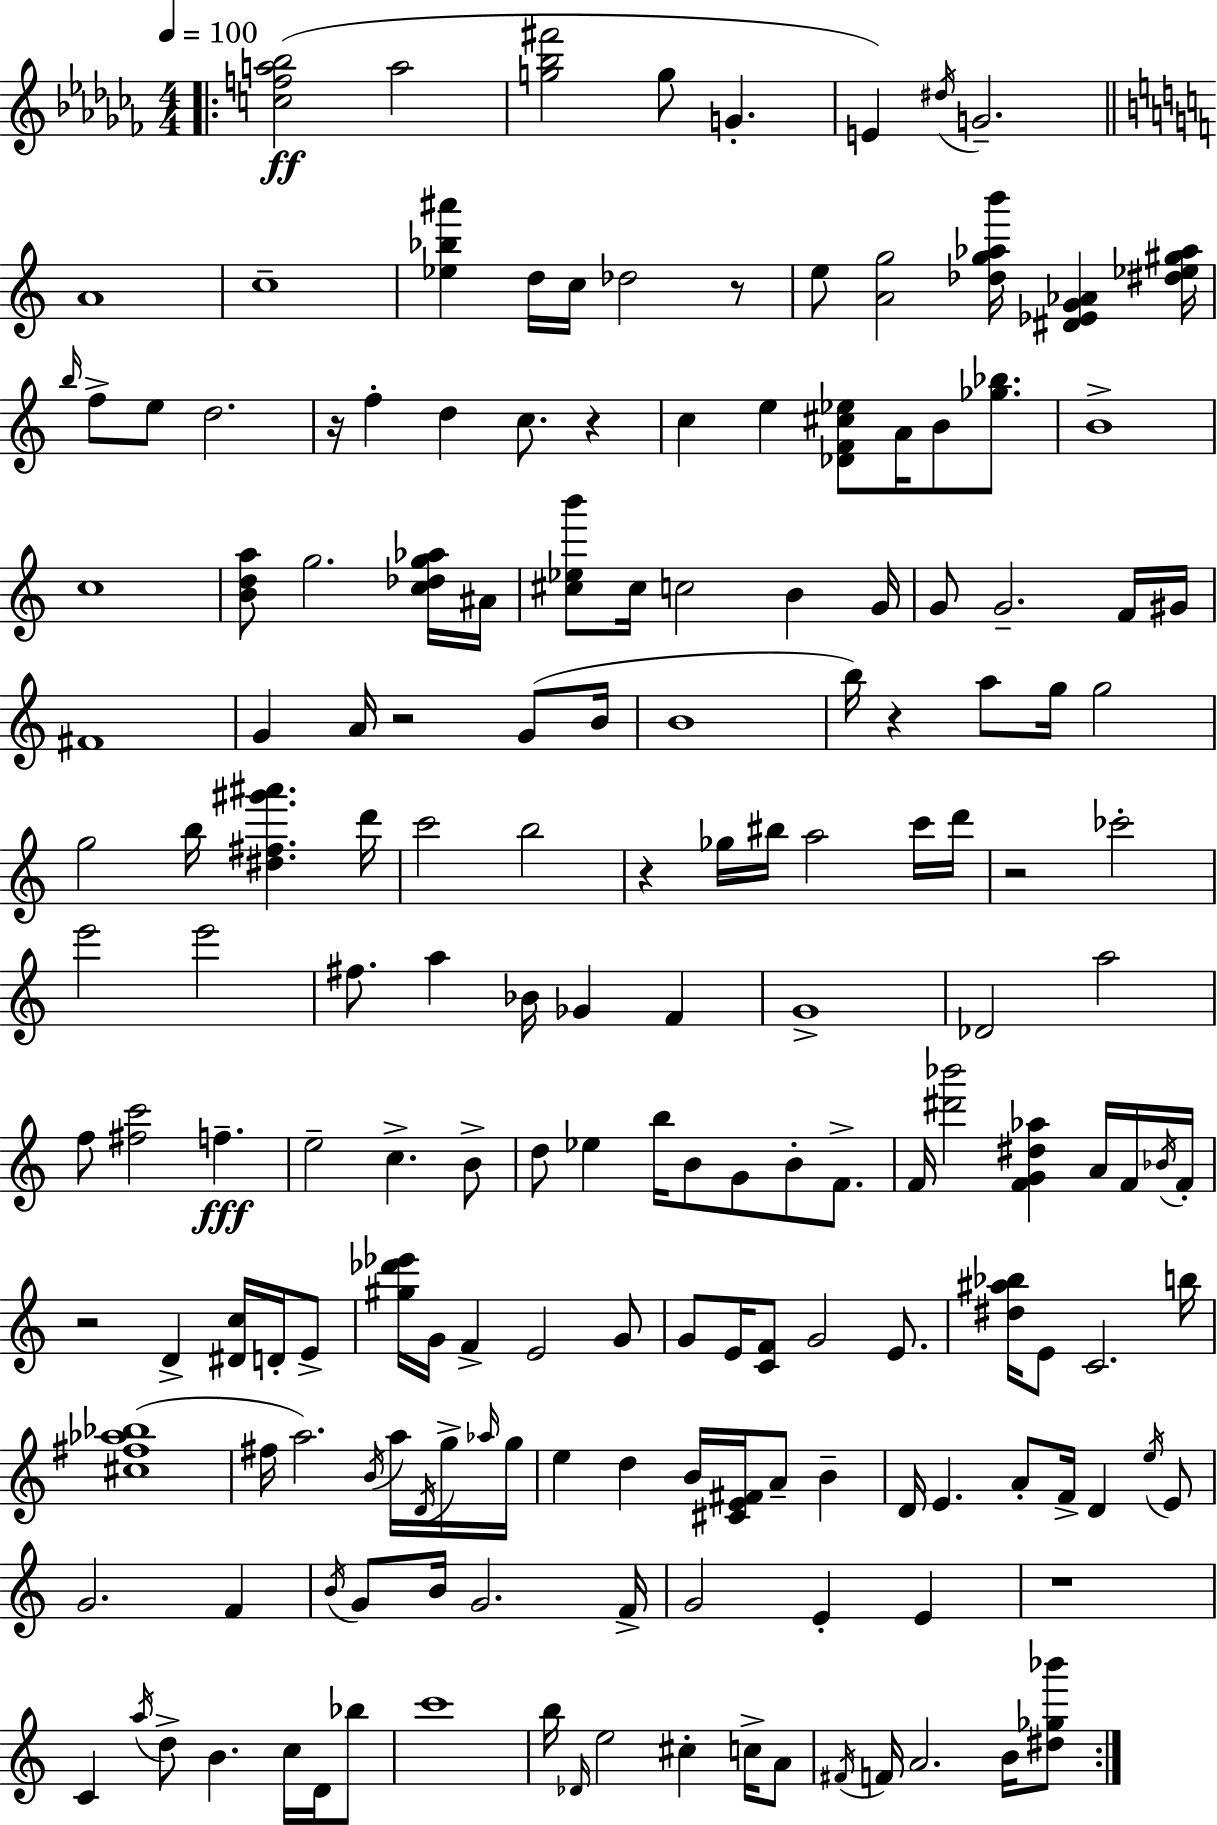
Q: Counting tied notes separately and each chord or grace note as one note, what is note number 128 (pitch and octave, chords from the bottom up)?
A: D5